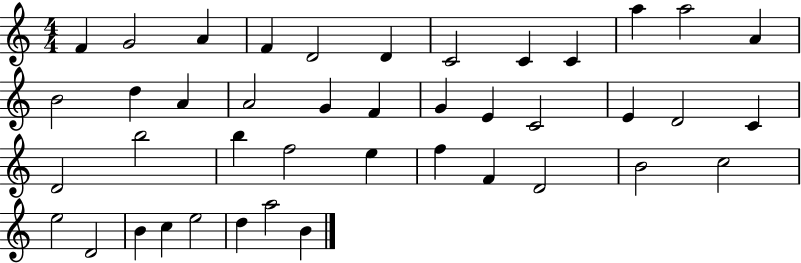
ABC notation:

X:1
T:
M:4/4
L:1/8
K:C
F2 G4 A2 | F2 D4 D2 | C4 C2 C2 | a2 a4 A2 |
B4 d2 A2 | A4 G2 F2 | G2 E2 C4 | E2 D4 C2 |
D4 b4 | b2 f4 e2 | f2 F2 D4 | B4 c4 |
e4 D4 | B2 c2 e4 | d2 a4 B2 |]